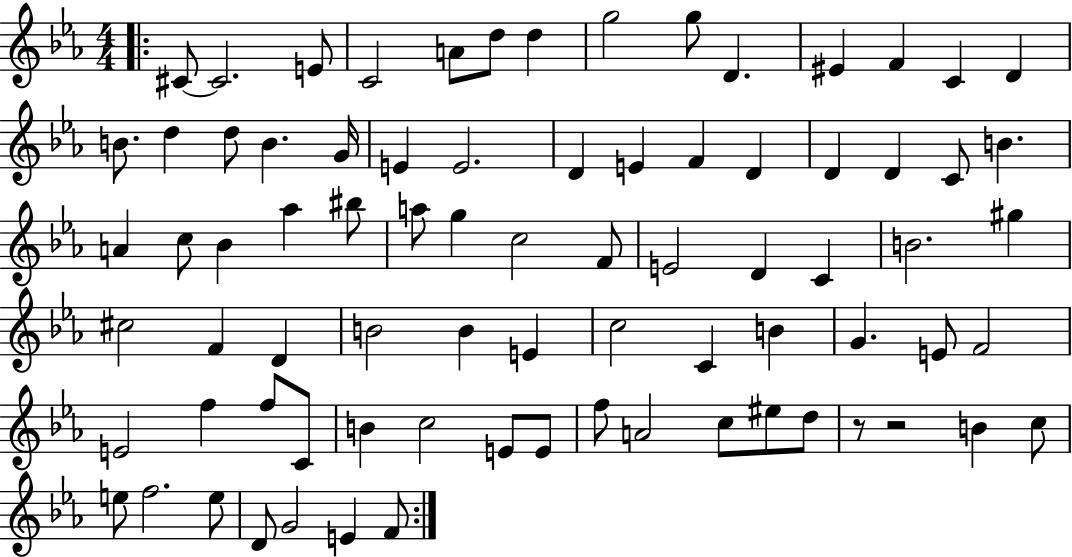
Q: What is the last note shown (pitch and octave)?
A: F4